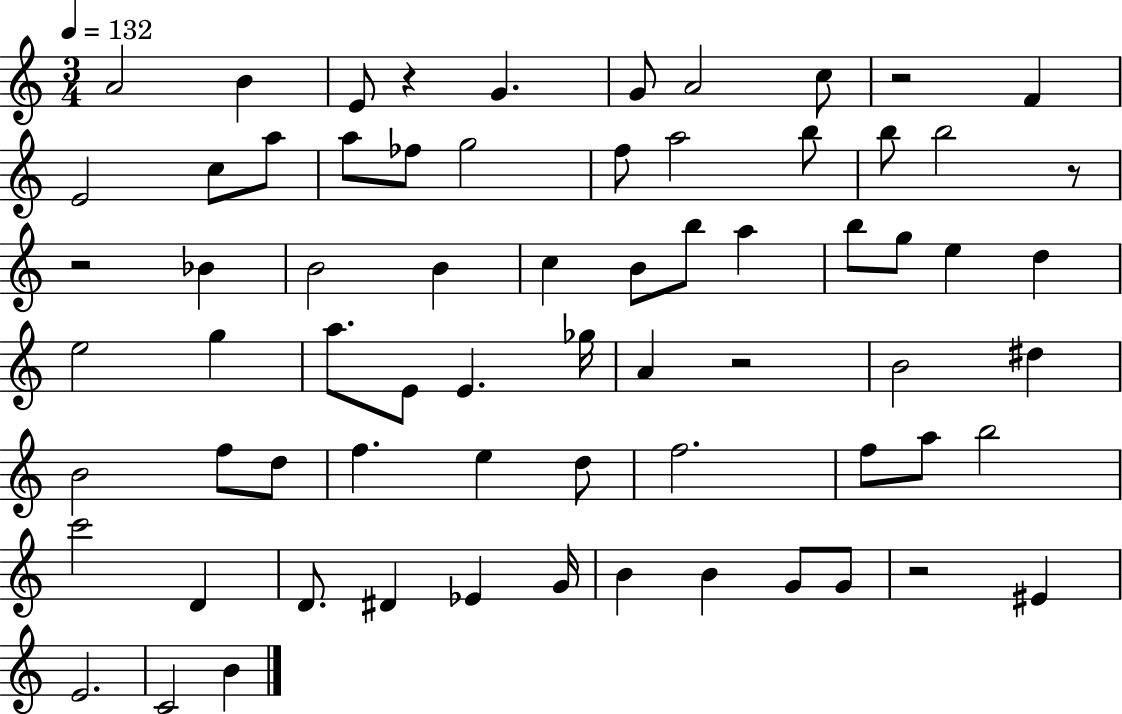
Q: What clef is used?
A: treble